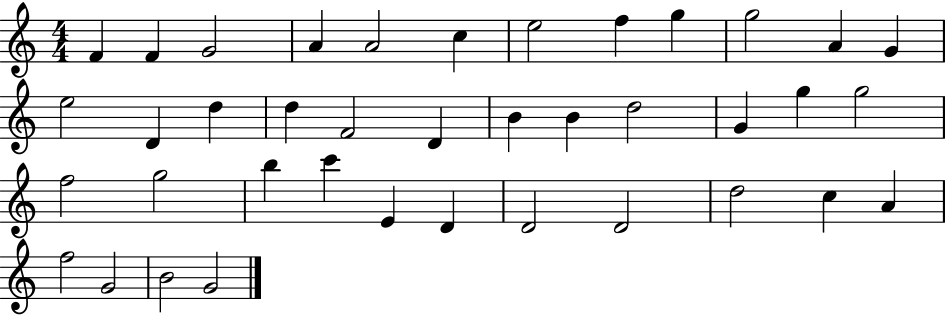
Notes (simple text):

F4/q F4/q G4/h A4/q A4/h C5/q E5/h F5/q G5/q G5/h A4/q G4/q E5/h D4/q D5/q D5/q F4/h D4/q B4/q B4/q D5/h G4/q G5/q G5/h F5/h G5/h B5/q C6/q E4/q D4/q D4/h D4/h D5/h C5/q A4/q F5/h G4/h B4/h G4/h